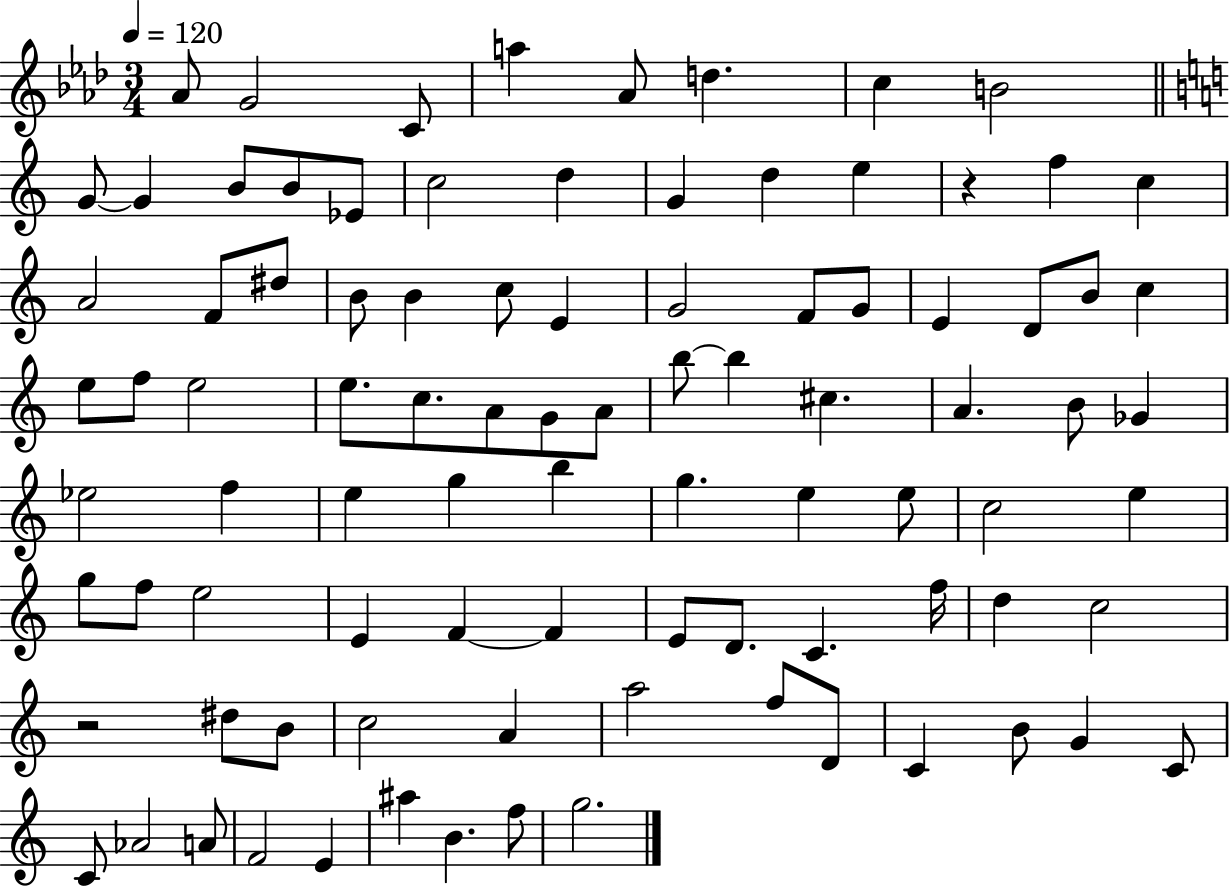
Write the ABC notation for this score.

X:1
T:
M:3/4
L:1/8
Q:1/4=120
K:Ab
A G4 C | =a2 _A =d3 | c2 =B4 ||
K:C
G- G2 B B _E | c4 d2 | G2 d2 e2 | z2 f2 c2 |
A4 F ^d | B B2 c E2 | G4 F G | E2 D B c2 |
e f e4 | e3/2 c3/2 A G A | b- b2 ^c3 | A3 B _G2 |
_e4 f2 | e2 g2 b2 | g3 e2 e | c4 e2 |
g f e4 | E2 F2- F2 | E D3/2 C3 f/2 | d2 c4 |
z4 ^d B | c4 A2 | a4 f D | C2 B G2 C |
C _A4 =A | F4 E2 | ^a2 B3 f | g6 |]